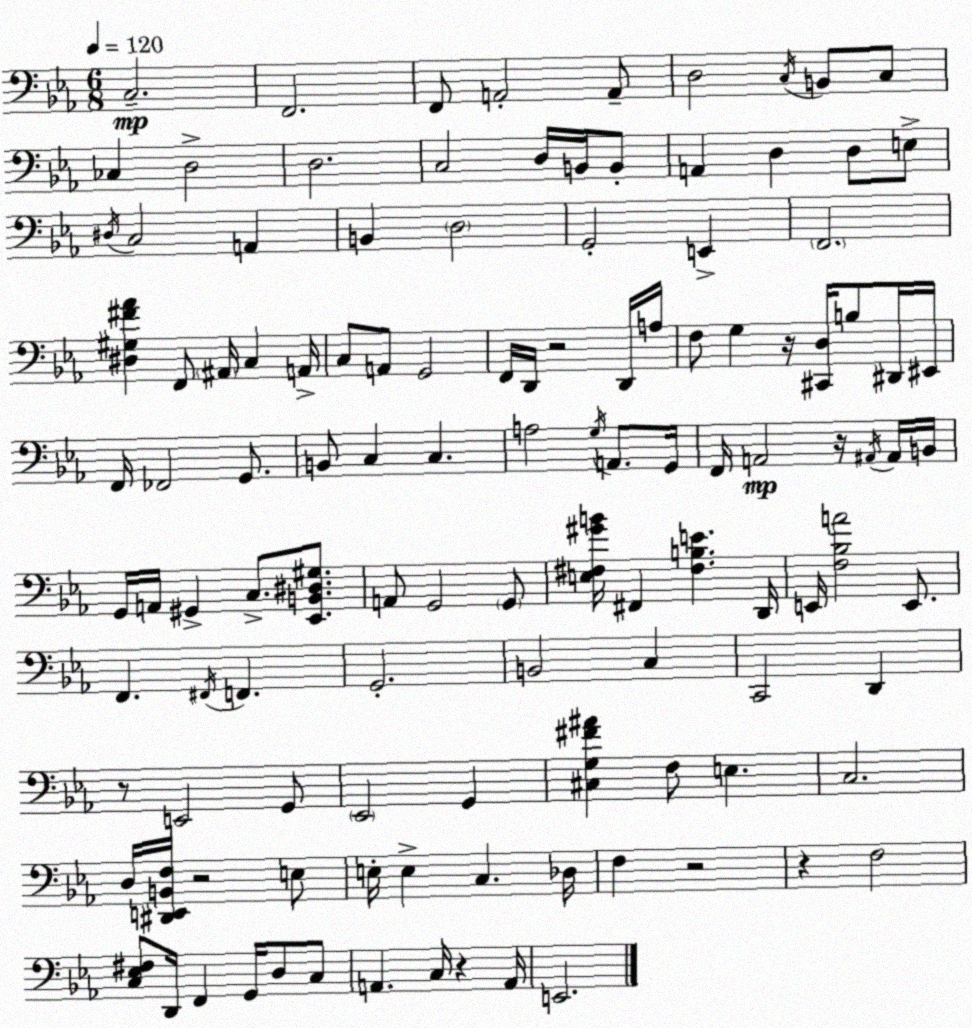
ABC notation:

X:1
T:
M:6/8
L:1/8
Q:1/4=120
K:Eb clef=bass
!mp!!tenuto!C,6 | F,,6 | F,, .=A,,4 !tenuto!=A,, | D,4 {/C,/2} =B,, C, |
_C,2 !accent!D,4 | D,6 | C,4 D,/2 =B,,/2 .=B,, | =A,,2 D,2 D, !accent!=E, |
{/^D,/2} C,4 =A,,2 | =B,,2 D,4 | .G,,4 !accent!=E,,2 | F,,6 |
[^D,^G,^FA]2 =F,, ^A,,/2 C,2 !accent!=A,,/2 | C, =A,, G,,4 | F,,/2 D,,/2 z4 D,,/2 =A,/2 | F, G,2 z/2 [^C,,D,]/2 =B, ^D,,/2 ^E,,/2 |
F,,/2 _F,,4 G,,3/2 | =B,, C,2 C,3 | =A,4 {/G,/2} =A,,3/2 G,,/2 | F,,/2 !mp!=A,,4 z/2 {/^A,,/2} ^A,,/2 =B,,/2 |
G,,/2 =A,,/2 !accent!^G,,2 !accent!C,3/2 [E,,=B,,^D,^G,]3/2 | =A,, G,,4 G,, | [=E,^F,^G=B]/2 ^F,,2 [^F,=B,=E]3 D,,/2 | =E,,/2 [F,B,=A]4 =E,,3/2 |
F,,3 {/^F,,/2} =F,,3 | .G,,6 | =B,,4 C,2 | C,,4 D,,2 |
z =E,,4 G,, | E,,4 G,,2 | [^C,G,^F^A]2 =F, =E,3 | C,6 |
D,/2 [^D,,=E,,=B,,F,]/2 z4 =E, | .=E,/2 !accent!=E,2 C,3 _D,/2 | F,2 z4 | z2 F,4 |
[C,E,^F,] D,,/2 =F,,2 G,,/2 D, C, | =A,,3 C,/2 z2 =A,,/2 | =E,,6 |]